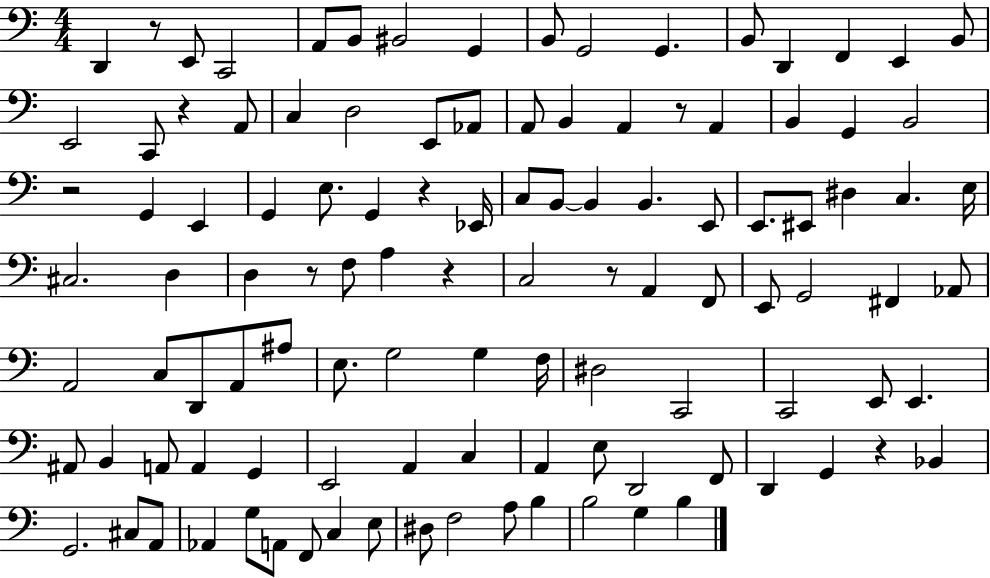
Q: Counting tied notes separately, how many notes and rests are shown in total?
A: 111